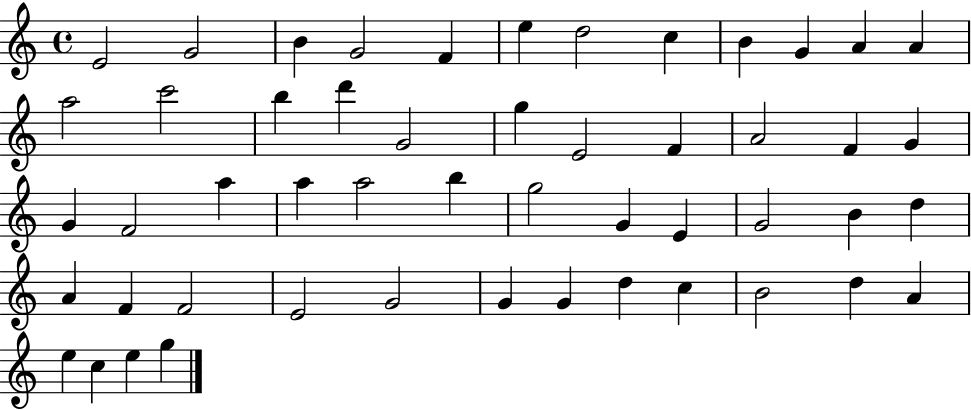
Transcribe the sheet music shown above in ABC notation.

X:1
T:
M:C
L:1/8
K:C
E4 G4 | B2 G4 F2 | e2 d4 c2 | B2 G2 A2 A2 |
a4 c'4 | b2 d'2 G4 | g2 E4 F2 | A4 F2 G2 |
G2 F4 a2 | a2 a4 b2 | g4 G2 E2 | G4 B2 d2 |
A2 F2 F4 | E4 G4 | G2 G2 d2 c2 | B4 d2 A2 |
e2 c2 e2 g2 |]